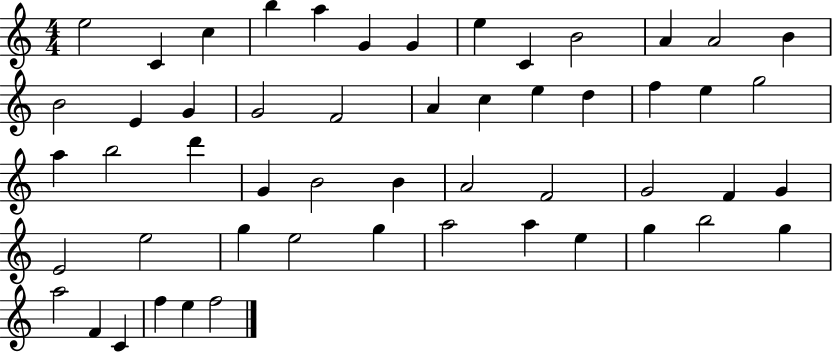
E5/h C4/q C5/q B5/q A5/q G4/q G4/q E5/q C4/q B4/h A4/q A4/h B4/q B4/h E4/q G4/q G4/h F4/h A4/q C5/q E5/q D5/q F5/q E5/q G5/h A5/q B5/h D6/q G4/q B4/h B4/q A4/h F4/h G4/h F4/q G4/q E4/h E5/h G5/q E5/h G5/q A5/h A5/q E5/q G5/q B5/h G5/q A5/h F4/q C4/q F5/q E5/q F5/h